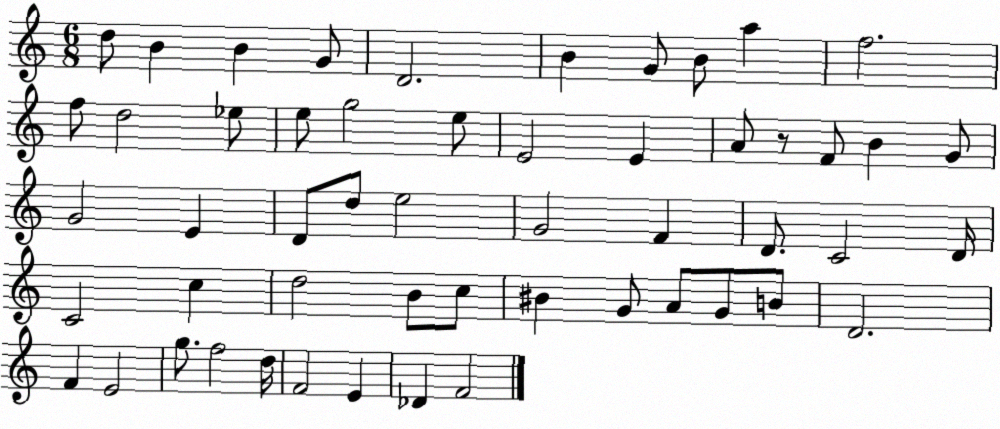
X:1
T:
M:6/8
L:1/8
K:C
d B2 B2 G | D6 | B2 G B a2 | f6 |
f d4 _e | e g4 e | E4 E2 | A z F B2 G |
G4 E2 | D d e4 | G4 F2 | D3/2 C4 D/2 |
C4 c2 | d4 B c | ^B2 G A G =B | D6 |
F2 E4 | g3/2 f4 d/2 | F4 E2 | _D2 F4 |]